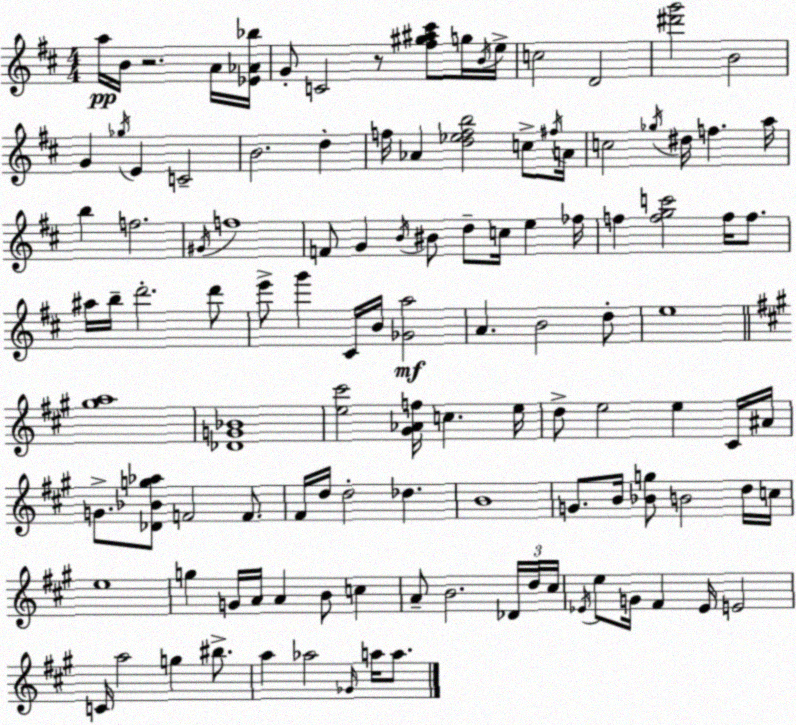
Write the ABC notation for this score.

X:1
T:
M:4/4
L:1/8
K:D
!pp!a/2 B/2 z6 A/2 [_E_A_b]/2 | .G =C4 z [f^g^a^c'] =g/2 {/B/2} !accent!e/2 | =c4 D4 | [^d'g']4 B4 |
G2 {/_g/2} E2 !tenuto!=C4 | B6 .d2 | =f/2 _A2 [d_e=fb]4 !accent!=c {/^f/2} =A/2 | =c4 {/_g/2} ^d/2 =f3 a/2 |
b2 =f6 | {/^G/2} =f8 | =F G2 {/B/2} ^B !tenuto!d =c/2 e2 _f/2 | =f2 [=fg=c']4 =f/2 =f3/2 |
^a/2 !tenuto!b/2 .d'6 d' | !accent!e' g'2 C/2 B/2 !mf![_Ga]4 | A3 B4 .d | e8 ||
K:A
[ga]8 | [_D=G_B]8 | [ec']4 [G_A=f]/2 =c3 e/2 | !accent!d e4 e2 C/2 ^A/2 |
!accent!=G3/2 [_D_B=g_a] =F4 =F3/2 | F/2 d/2 .d4 _d3 | B8 | =G3/2 B/2 [_B=g] =B4 d/2 =c/2 |
e8 | =g2 =G/2 A/2 A2 B =c2 | !tenuto!A B6 (3_D/2 =d/2 c/2 | {/_E/2} =e =G/2 F2 _E/2 =E4 |
=C/2 a4 =g2 !accent!^b3/2 | a2 _a4 {_G/2} =a/2 =a3/2 |]